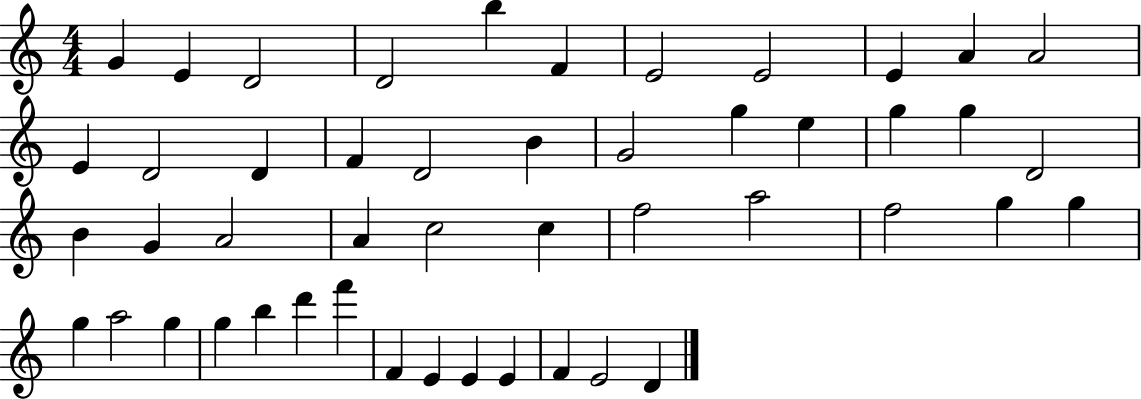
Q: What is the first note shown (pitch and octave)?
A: G4